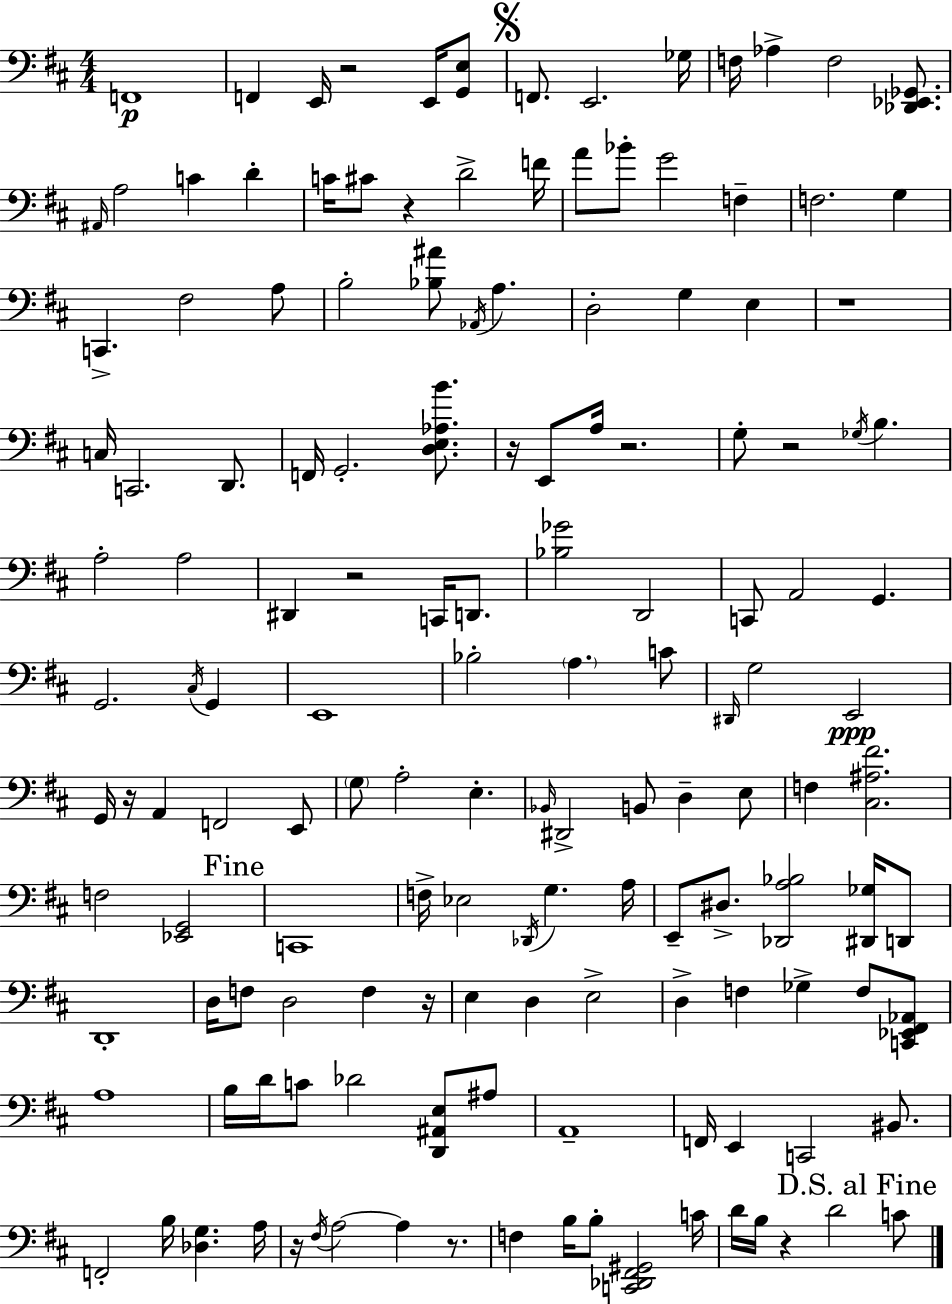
F2/w F2/q E2/s R/h E2/s [G2,E3]/e F2/e. E2/h. Gb3/s F3/s Ab3/q F3/h [Db2,Eb2,Gb2]/e. {A#2/s} A3/h C4/q D4/q C4/s C#4/e R/q D4/h F4/s A4/e Bb4/e G4/h F3/q F3/h. G3/q C2/q. F#3/h A3/e B3/h [Bb3,A#4]/e {Ab2/s} A3/q. D3/h G3/q E3/q R/w C3/s C2/h. D2/e. F2/s G2/h. [D3,E3,Ab3,B4]/e. R/s E2/e A3/s R/h. G3/e R/h {Gb3/s} B3/q. A3/h A3/h D#2/q R/h C2/s D2/e. [Bb3,Gb4]/h D2/h C2/e A2/h G2/q. G2/h. {C#3/s} G2/q E2/w Bb3/h A3/q. C4/e {D#2/s} G3/h E2/h G2/s R/s A2/q F2/h E2/e G3/e A3/h E3/q. {Bb2/s} D#2/h B2/e D3/q E3/e F3/q [C#3,A#3,F#4]/h. F3/h [Eb2,G2]/h C2/w F3/s Eb3/h {Db2/s} G3/q. A3/s E2/e D#3/e. [Db2,A3,Bb3]/h [D#2,Gb3]/s D2/e D2/w D3/s F3/e D3/h F3/q R/s E3/q D3/q E3/h D3/q F3/q Gb3/q F3/e [C2,Eb2,F#2,Ab2]/e A3/w B3/s D4/s C4/e Db4/h [D2,A#2,E3]/e A#3/e A2/w F2/s E2/q C2/h B#2/e. F2/h B3/s [Db3,G3]/q. A3/s R/s {F#3/s} A3/h A3/q R/e. F3/q B3/s B3/e [C2,Db2,F#2,G#2]/h C4/s D4/s B3/s R/q D4/h C4/e